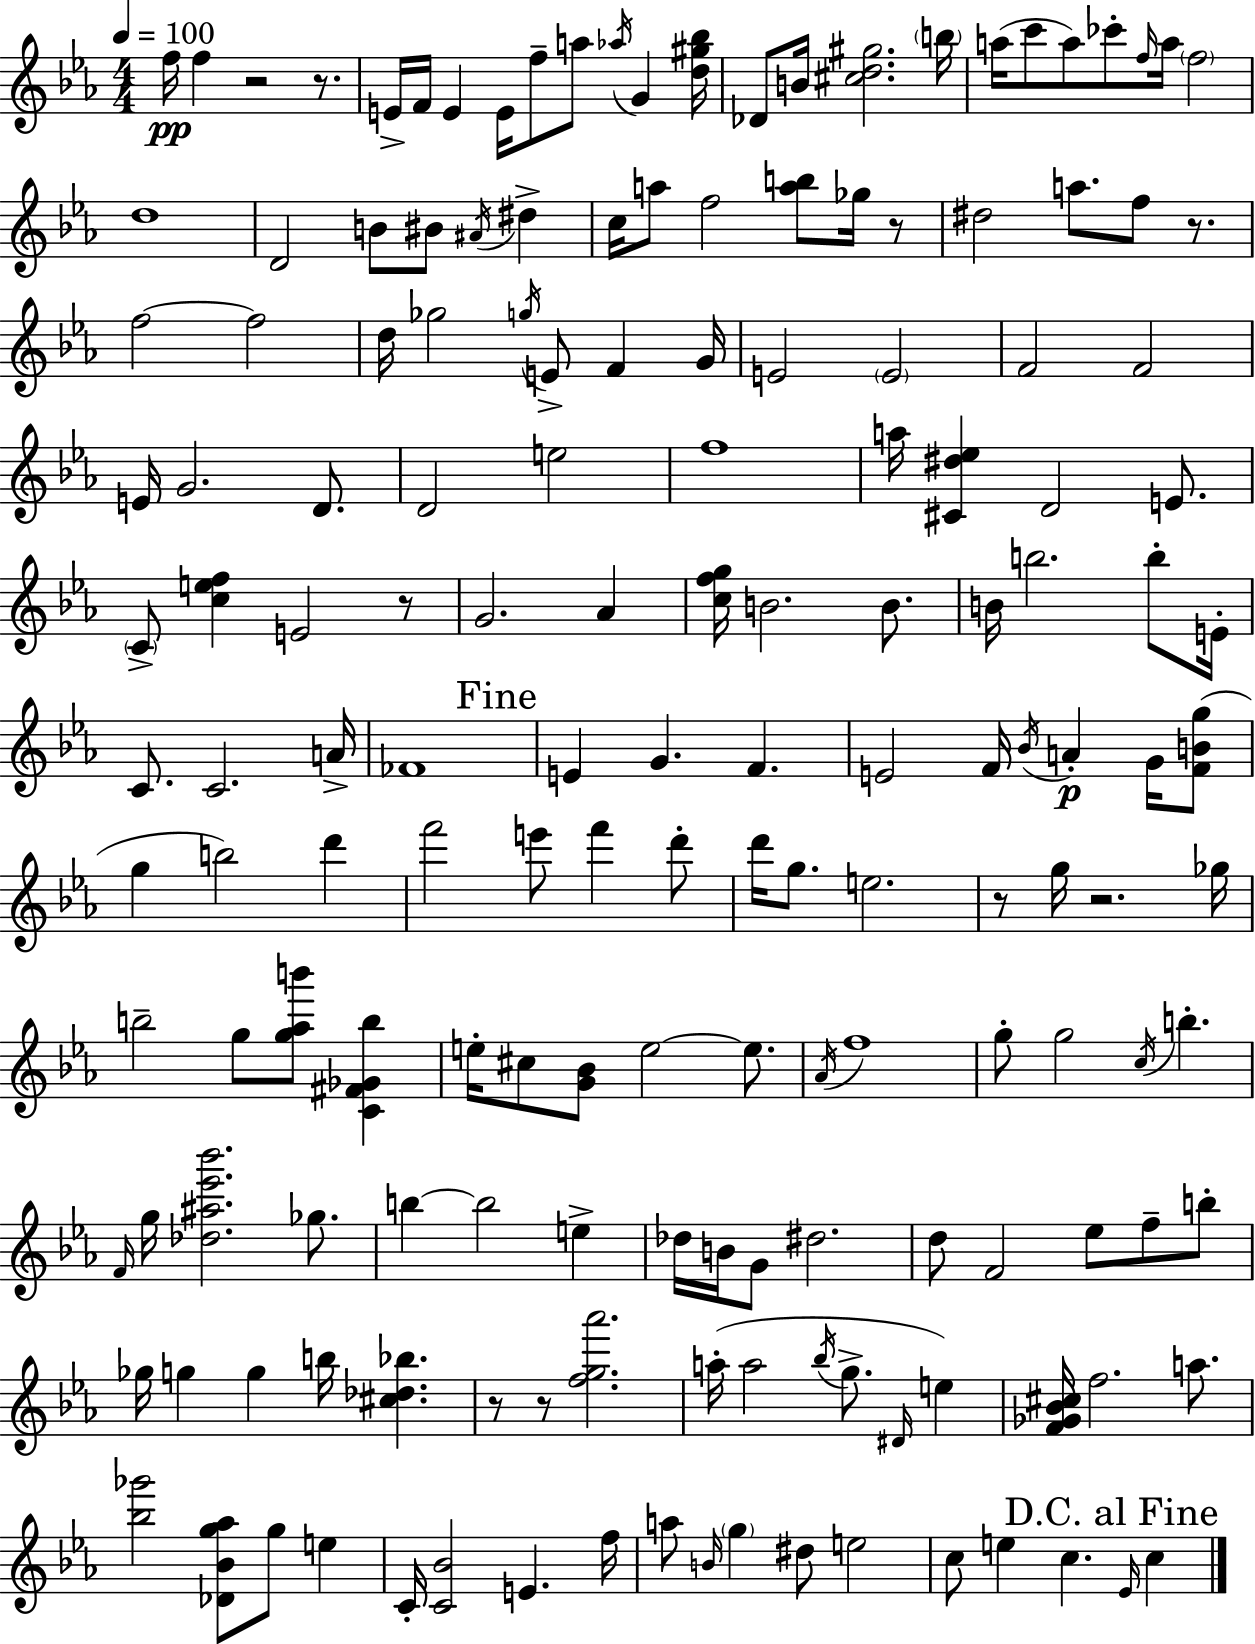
X:1
T:
M:4/4
L:1/8
Q:1/4=100
K:Cm
!pp!f/2 f2 z4 z3/2 | !accent!=E/2 F/2 =E2 =E/2 !tenuto!f =a {/_a/2} G2 [d^gb]/2 | _D =B/2 [^c=d^g]6 =b/2 | (=a/2 c' =a) ._c' {f/2} =a/2 f4 |
d8 | D4 =B ^B {/^A/2} !accent!^d2 | c/2 =a f4 [=a=b] _g/2 z | ^d4 =a3/2 f z3/2 |
f4- f4 | d/2 _g4 {/=g/2} !accent!=E F2 =G/2 | =E4 =E4 | F4 F4 |
=E/2 G6 D3/2 | D4 =e4 | f8 | =a/2 [^C^de]2 =D4 =E3/2 |
!accent!C [c=ef]2 =E4 z | G6 A2 | [cfg]/2 =B6 =B3/2 | =B/2 =b6 .=b .=E/2 |
C3/2 C6 !accent!=A/2 | _F8 "^Fine"| =E2 G3 F3 | =E4 F/2 {/B/2} !p!.=A2 G/2 ([F=Bg] |
g2 =b4) d'2 | f'4 =e' f'2 .d' | d'/2 g3/2 =e6 | z g/2 z6 _g/2 |
!tenuto!=b4 g [ga=b'] [C^F_G=b]2 | .=e/2 ^c [GB] =e4- =e3/2 | {/A/2} f8 | .g g4 {/c/2} .=b3 |
{F/2} g/2 [_d^ae'b']6 _g3/2 | =b2- =b4 !accent!=e2 | _d/2 =B/2 G ^d6 | d F4 e !tenuto!f .=b |
_g/2 =g2 =g2 =b/2 [^c_d_b]3 | z z [fga']6 | (.=a/2 =a4 {/b/2} !accent!g3/2 {^D/2} =e2) | [F_GB^c]/2 f6 =a3/2 |
[b_g']4 [_DB=ga] =g =e2 | .C/2 [CB]4 =E3 f/2 | =a {=B/2} g2 ^d =e4 | c =e2 c3 {_E/2} c2 "^D.C. al Fine"|]